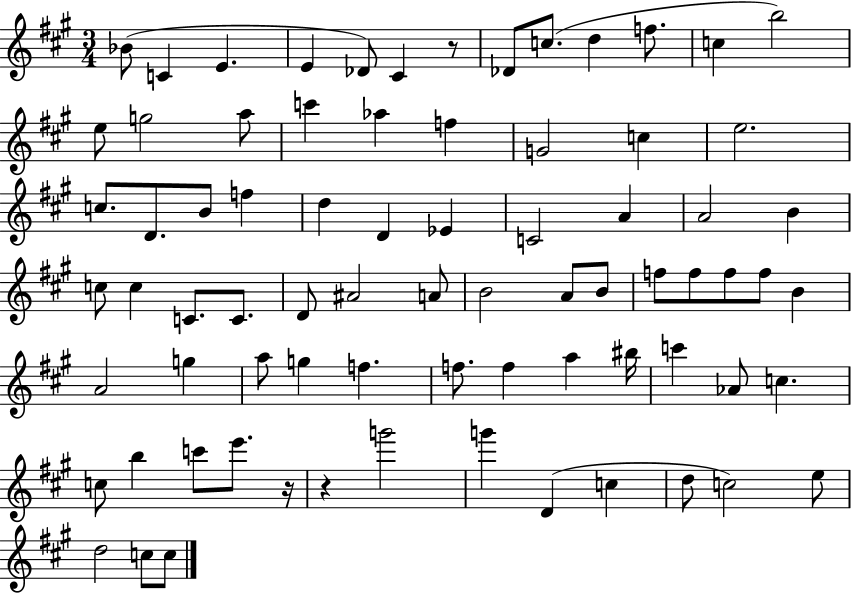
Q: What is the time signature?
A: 3/4